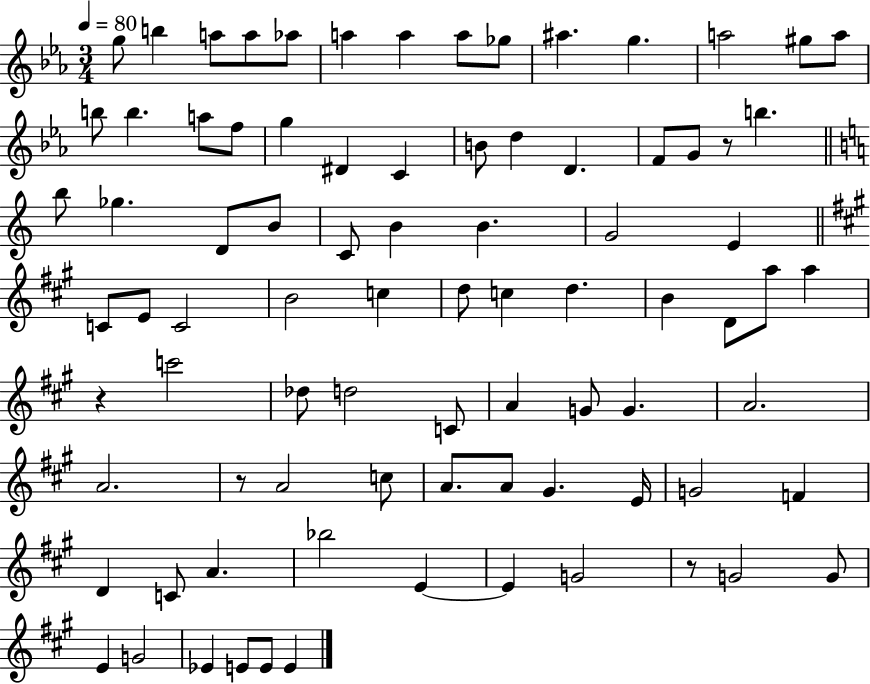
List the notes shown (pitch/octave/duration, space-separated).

G5/e B5/q A5/e A5/e Ab5/e A5/q A5/q A5/e Gb5/e A#5/q. G5/q. A5/h G#5/e A5/e B5/e B5/q. A5/e F5/e G5/q D#4/q C4/q B4/e D5/q D4/q. F4/e G4/e R/e B5/q. B5/e Gb5/q. D4/e B4/e C4/e B4/q B4/q. G4/h E4/q C4/e E4/e C4/h B4/h C5/q D5/e C5/q D5/q. B4/q D4/e A5/e A5/q R/q C6/h Db5/e D5/h C4/e A4/q G4/e G4/q. A4/h. A4/h. R/e A4/h C5/e A4/e. A4/e G#4/q. E4/s G4/h F4/q D4/q C4/e A4/q. Bb5/h E4/q E4/q G4/h R/e G4/h G4/e E4/q G4/h Eb4/q E4/e E4/e E4/q